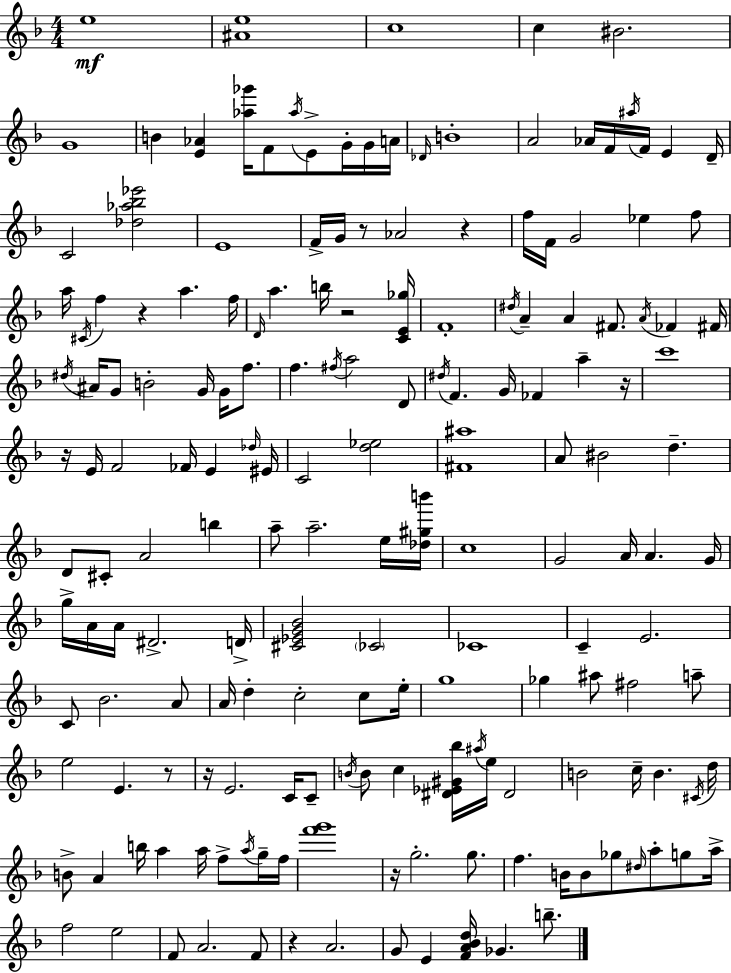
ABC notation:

X:1
T:
M:4/4
L:1/8
K:Dm
!mf!e8 | [^Ae]8 | c8 | c2 ^B6 |
G8 | =B2 [E_A]2 [_a_g']/2 F {/_a/2} !accent!E .=G/2 =G/2 =A/2 | {_D/2} .=B8 | A4 _A/2 F/2 {/^a/2} F/2 E2 !tenuto!D/2 |
C4 [_d_ab_e']4 | E8 | !accent!F/2 G/2 z _A4 z2 | f/2 F/2 G4 _e2 f |
a/2 {/^C/2} f2 z2 a3 f/2 | {D/2} a3 =b/2 z4 [CE_g]/2 | .F8 | {/^d/2} !tenuto!A2 A2 ^F3/2 {/A/2} _F2 ^F/2 |
{/^d/2} ^A/2 G .=B4 G/2 G/2 f3/2 | f3 {/^f/2} a4 D | {/^d/2} F3 G/2 _F2 !tenuto!a2 z/2 | c'8 |
z/2 E/2 F4 _F/2 E2 {_d/2} ^E/2 | C4 [d_e]4 | [^F^a]8 | A ^B4 !tenuto!d3 |
D .^C A4 =b2 | !tenuto!a !tenuto!a6 e/2 [_d^g=b']/2 | c8 | G4 A/2 A3 G/2 |
!accent!g/2 A/2 A/2 !accent!^D6 !accent!=D/2 | [^C_EGB]4 _C4 | _C8 | !tenuto!C2 E6 |
C B6 A | A/2 .d2 .c4 c .e/2 | g8 | _g2 ^a ^f4 !tenuto!=a |
e4 E3 z | z/2 E6 C/2 !tenuto!C | {/=B/2} =B c2 [^D_E^G_b]/2 {/^a/2} =e/2 ^D4 | =B4 !tenuto!c/2 =B3 {/^C/2} d/2 |
!accent!=B A2 =b/2 a2 a/2 !accent!f {/a/2} !tenuto!g/2 f/2 | [f'g']8 | z/2 .g6 g3/2 | f3 =B/2 =B _g {^d/2} .a =g !accent!a/2 |
f4 e4 | F A6 F | z2 A6 | G E2 [FABd]/2 _G3 !tenuto!=b3/2 |]